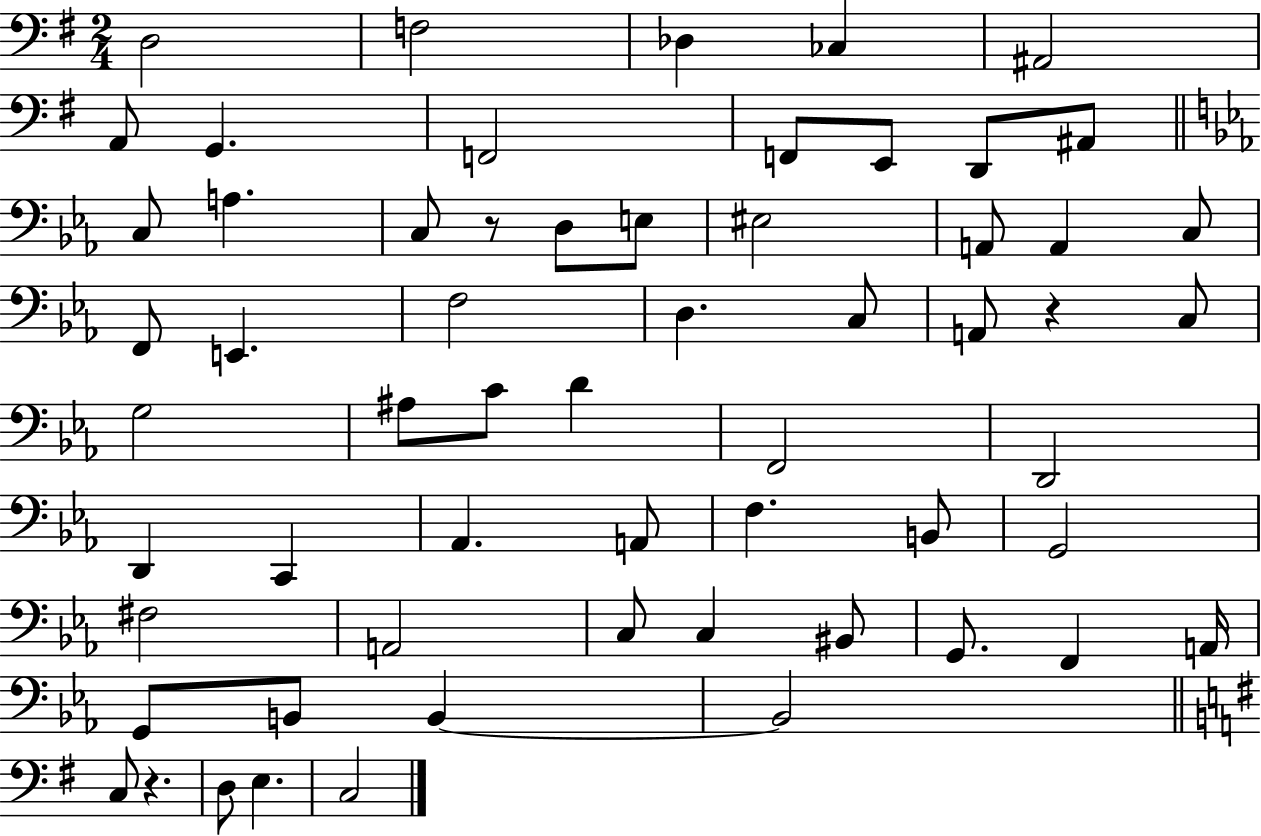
D3/h F3/h Db3/q Cb3/q A#2/h A2/e G2/q. F2/h F2/e E2/e D2/e A#2/e C3/e A3/q. C3/e R/e D3/e E3/e E#3/h A2/e A2/q C3/e F2/e E2/q. F3/h D3/q. C3/e A2/e R/q C3/e G3/h A#3/e C4/e D4/q F2/h D2/h D2/q C2/q Ab2/q. A2/e F3/q. B2/e G2/h F#3/h A2/h C3/e C3/q B#2/e G2/e. F2/q A2/s G2/e B2/e B2/q B2/h C3/e R/q. D3/e E3/q. C3/h